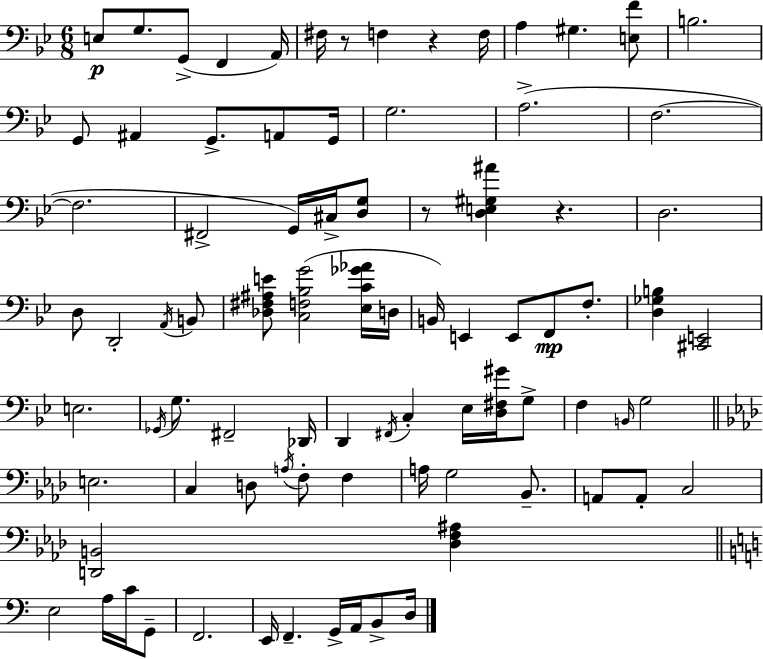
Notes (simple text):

E3/e G3/e. G2/e F2/q A2/s F#3/s R/e F3/q R/q F3/s A3/q G#3/q. [E3,F4]/e B3/h. G2/e A#2/q G2/e. A2/e G2/s G3/h. A3/h. F3/h. F3/h. F#2/h G2/s C#3/s [D3,G3]/e R/e [D3,E3,G#3,A#4]/q R/q. D3/h. D3/e D2/h {A2/s} B2/e [Db3,F#3,A#3,E4]/e [C3,F3,Bb3,G4]/h [Eb3,C4,Gb4,Ab4]/s D3/s B2/s E2/q E2/e F2/e F3/e. [D3,Gb3,B3]/q [C#2,E2]/h E3/h. {Gb2/s} G3/e. F#2/h Db2/s D2/q {F#2/s} C3/q Eb3/s [D3,F#3,G#4]/s G3/e F3/q {B2/s} G3/h E3/h. C3/q D3/e {A3/s} F3/e F3/q A3/s G3/h Bb2/e. A2/e A2/e C3/h [D2,B2]/h [Db3,F3,A#3]/q E3/h A3/s C4/s G2/e F2/h. E2/s F2/q. G2/s A2/s B2/e D3/s